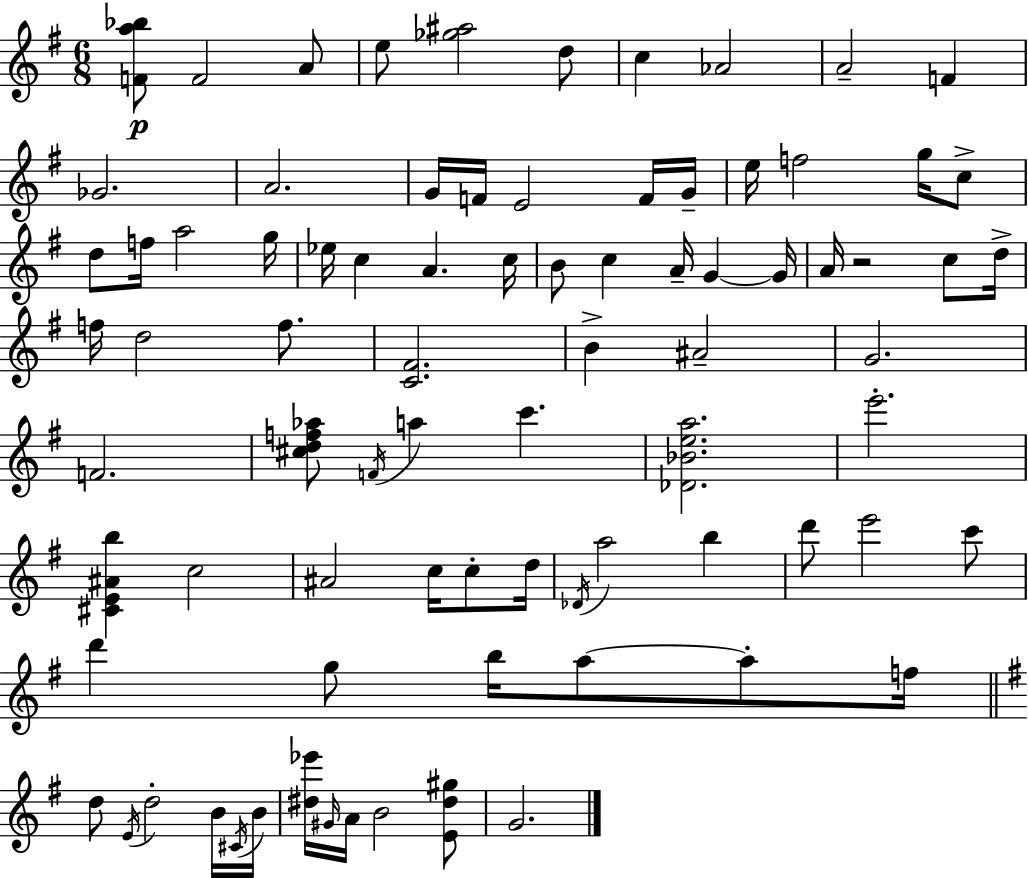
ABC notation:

X:1
T:
M:6/8
L:1/8
K:Em
!p![=Fa_b] =F4 A | e [_g^a]4 d | c2 _A4 | !tenuto!A4 =F2 |
_G6 | A6 | G/2 =F/2 E4 =F/2 !tenuto!G/2 | e/2 =f4 g/2 !accent!c |
d =f/2 a4 g/2 | _e/2 c2 A3 c/2 | B c2 !tenuto!A/2 G2- G/2 | A/2 z4 c !accent!d/2 |
=f/2 d4 =f3/2 | [CF]6 | !accent!B2 !tenuto!^A4 | G6 |
=F6 | [^cd=f_a] {/=F/2} =a2 =c'3 | [_D_Bea]6 | .e'6 |
[^CE^Ab]2 =c4 | ^A4 c/2 .c d/2 | {/_D/2} a4 b2 | d' e'4 c' |
d'2 g b/2 a- .a =f/2 ||
K:Em
d {/E/2} .d4 B/2 {/^C/2} B/2 | [^d_e']/2 {^G/2} A/2 B4 [=E^d^g] | G6 |]